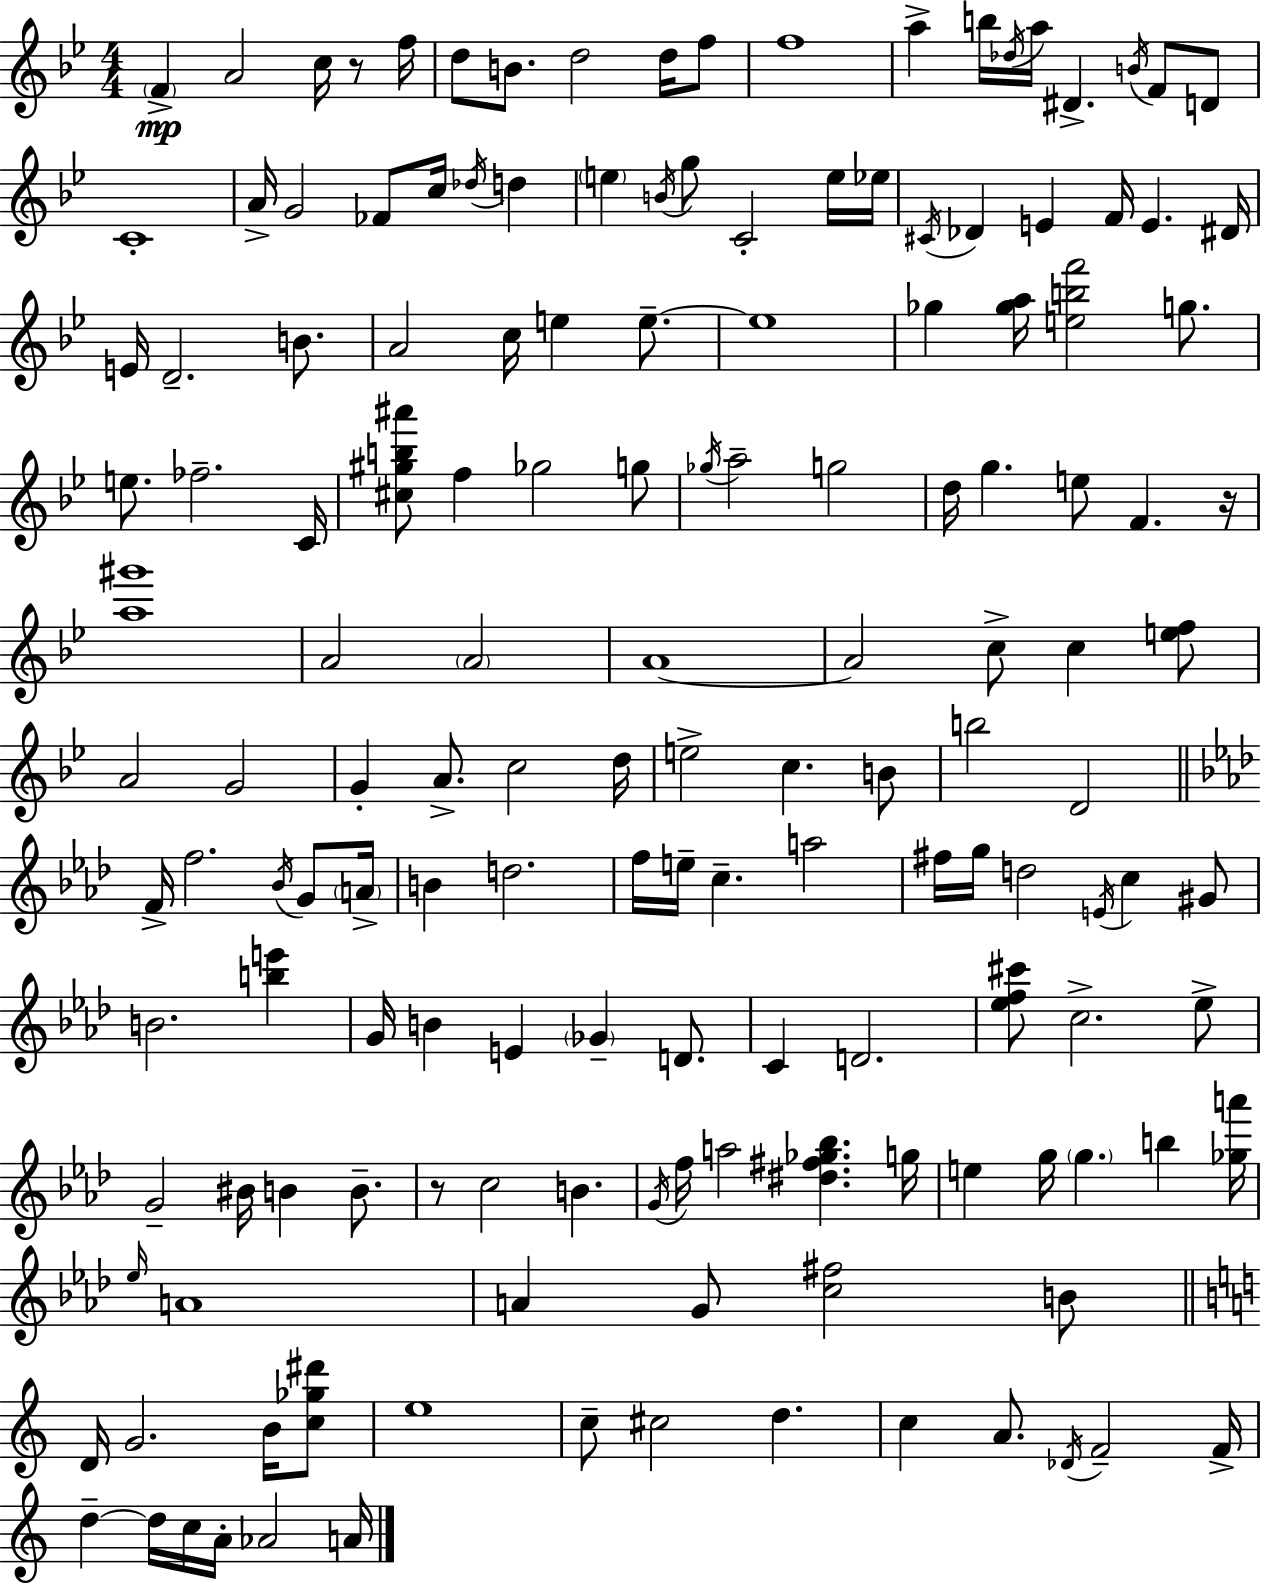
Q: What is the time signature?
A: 4/4